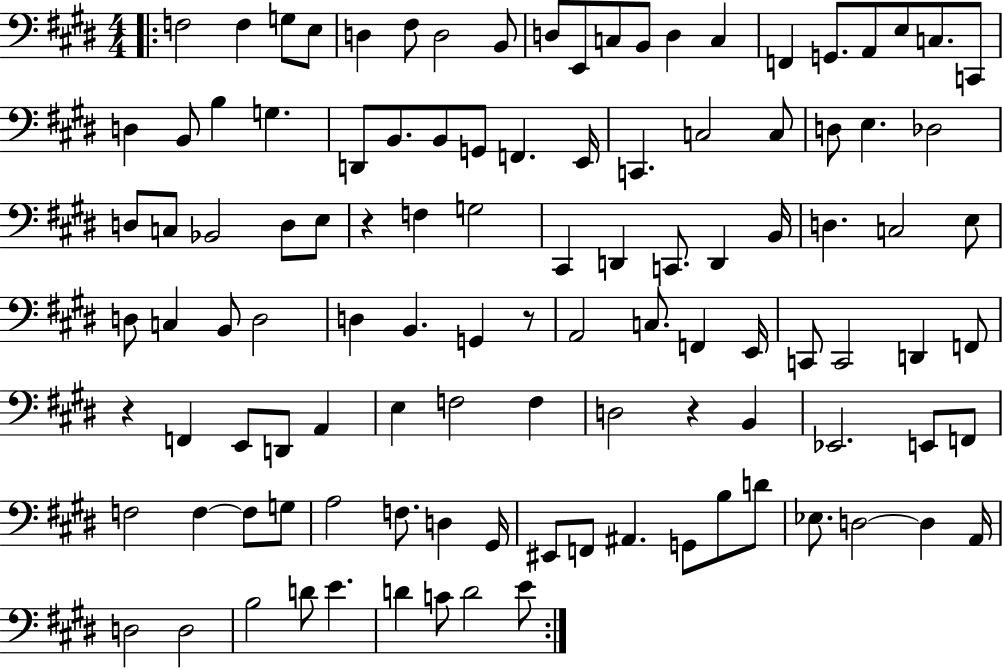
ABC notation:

X:1
T:
M:4/4
L:1/8
K:E clef=bass
|: =F,4 =F,2 =G, E, | =D,2 F, =D,4 B,, | =D, E,, =C, B,, =D,2 =C,2 | =F,,2 =G,,3/2 A,, E, =C,3/2 =C,, |
=D,2 B,, B,2 =G,3 | =D,, B,,3/2 B,, =G,, =F,,3 E,,/2 | =C,,3 =C,4 =C, | =D, E,3 _D,4 |
=D, =C, _B,,4 =D, E, | z2 =F,2 =G,4 | C,,2 =D,,2 =C,,3/2 =D,,2 B,,/2 | =D,3 =C,4 E, |
=D, =C,2 B,, =D,4 | =D,2 B,,3 =G,,2 z | A,,4 =C,3/2 =F,,2 E,,/2 | =C,, =C,,4 =D,,2 =F,, |
z2 =F,,2 E,, =D,, A,,2 | E,2 =F,4 =F,2 | =D,4 z2 B,,2 | _E,,6 =E,, =F,, |
=F,4 =F,2- =F, =G, | A,4 =F,3/2 =D,2 G,,/2 | ^E,, =F,, ^A,,3 =G,, B, =D | _E,3/2 =D,4- =D,2 A,,/2 |
=D,4 =D,4 | B,4 =D E3 | =D2 =C =D4 E :|